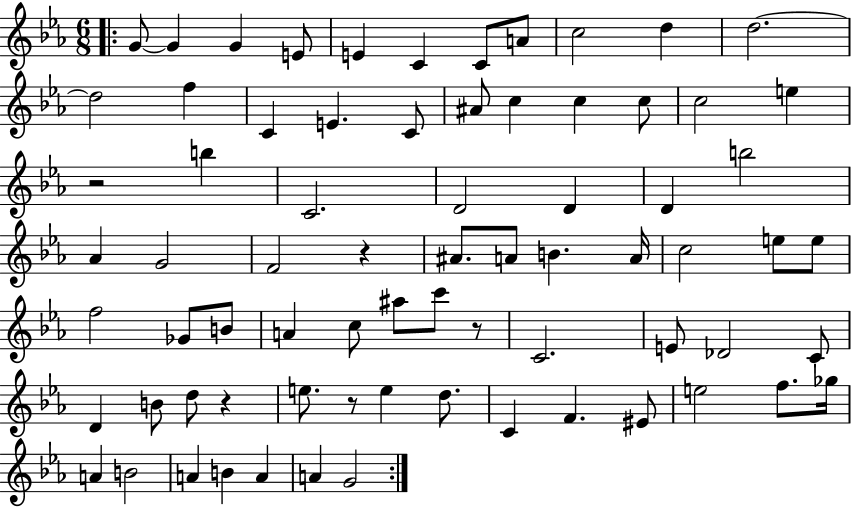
G4/e G4/q G4/q E4/e E4/q C4/q C4/e A4/e C5/h D5/q D5/h. D5/h F5/q C4/q E4/q. C4/e A#4/e C5/q C5/q C5/e C5/h E5/q R/h B5/q C4/h. D4/h D4/q D4/q B5/h Ab4/q G4/h F4/h R/q A#4/e. A4/e B4/q. A4/s C5/h E5/e E5/e F5/h Gb4/e B4/e A4/q C5/e A#5/e C6/e R/e C4/h. E4/e Db4/h C4/e D4/q B4/e D5/e R/q E5/e. R/e E5/q D5/e. C4/q F4/q. E#4/e E5/h F5/e. Gb5/s A4/q B4/h A4/q B4/q A4/q A4/q G4/h